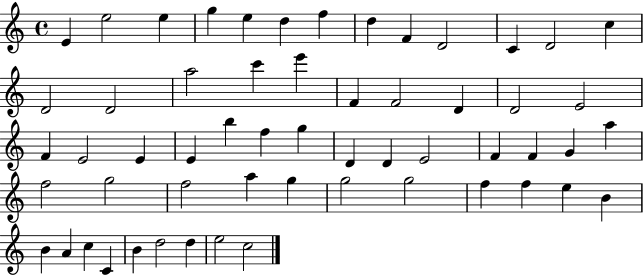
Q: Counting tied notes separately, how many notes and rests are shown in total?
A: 57